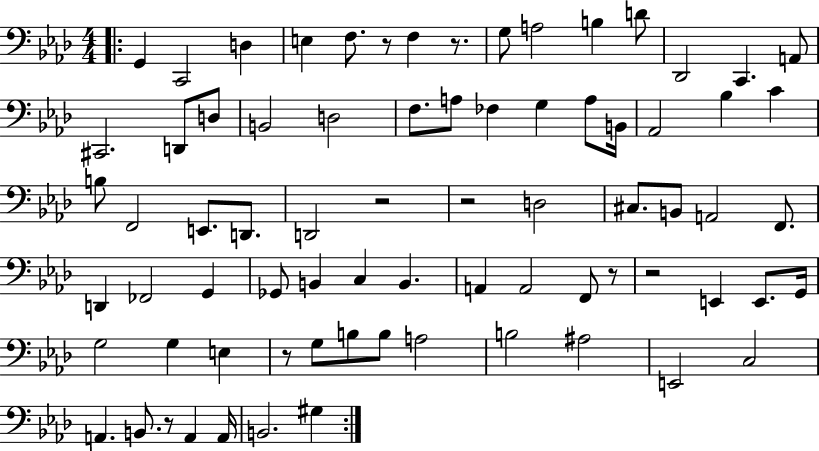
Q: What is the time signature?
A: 4/4